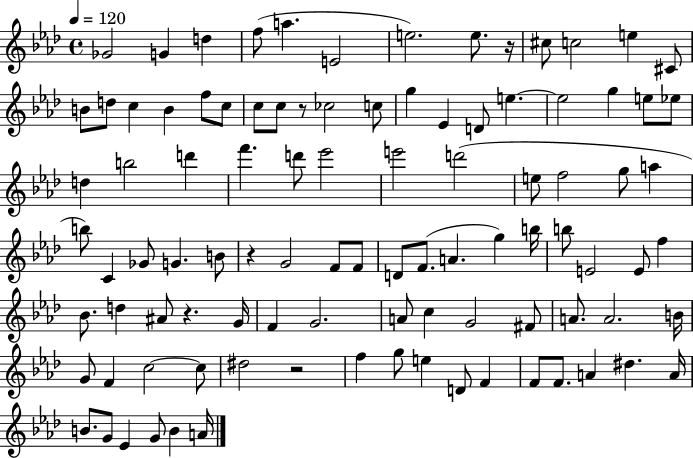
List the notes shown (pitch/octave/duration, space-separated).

Gb4/h G4/q D5/q F5/e A5/q. E4/h E5/h. E5/e. R/s C#5/e C5/h E5/q C#4/e B4/e D5/e C5/q B4/q F5/e C5/e C5/e C5/e R/e Cb5/h C5/e G5/q Eb4/q D4/e E5/q. E5/h G5/q E5/e Eb5/e D5/q B5/h D6/q F6/q. D6/e Eb6/h E6/h D6/h E5/e F5/h G5/e A5/q B5/e C4/q Gb4/e G4/q. B4/e R/q G4/h F4/e F4/e D4/e F4/e. A4/q. G5/q B5/s B5/e E4/h E4/e F5/q Bb4/e. D5/q A#4/e R/q. G4/s F4/q G4/h. A4/e C5/q G4/h F#4/e A4/e. A4/h. B4/s G4/e F4/q C5/h C5/e D#5/h R/h F5/q G5/e E5/q D4/e F4/q F4/e F4/e. A4/q D#5/q. A4/s B4/e. G4/e Eb4/q G4/e B4/q A4/s